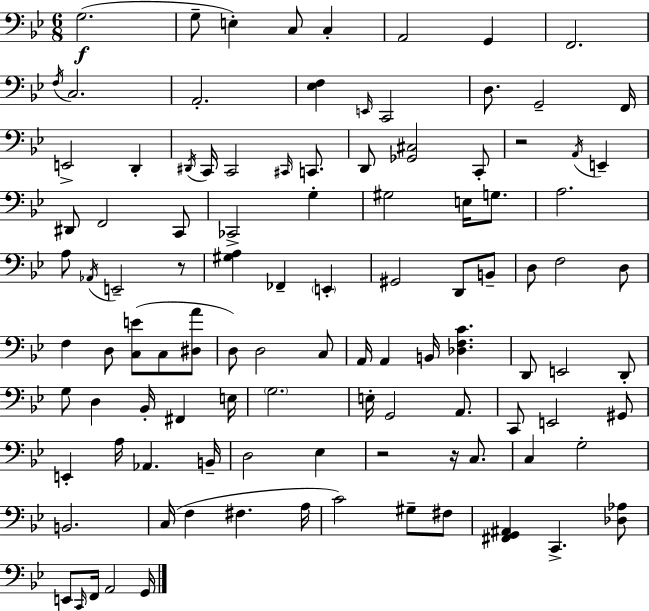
X:1
T:
M:6/8
L:1/8
K:Bb clef=bass
(!f!G,6 | !tenuto!G, .=E,2) C, .C,2 | A,,4 G,,2 | F,,6 |
{/F,/2} C,6 | .A,,6 | [E,F,]2 {=E,,/2} C,,4 | D,3/2 !tenuto!G,,4 F,,/2 |
!accent!=E,,4 .D,,2 | {/^D,,/2} C,,/2 C,,4 {^C,,/2} =C,,3/2 | D,, [_G,,^C,]4 .=C,, | z4 {/A,,/2} !tenuto!=E,,2 |
^D,, F,,4 C,, | !accent!_C,,4 .G,2 | ^G,4 =E,/2 =G,3/2 | A,6 |
A, {/_A,,/2} !tenuto!=E,,4 z | [^G,A,]2 !tenuto!_F,,2 .=E,,2 | ^G,,4 D,, !tenuto!=B,, | D, F,4 D, |
F,2 D, ([C,=E] C, [^D,A] | D,) D,4 C, | A,,/2 A,,2 =B,,/2 [_D,F,C]3 | D,, =E,,4 .D,, |
G, D,2 .B,,/2 ^F,,2 =E,/2 | G,6 | .=E,/2 G,,4 A,,3/2 | C,, =E,,4 ^G,, |
.=E,,2 A,/2 _A,,3 !tenuto!=B,,/2 | D,4 E,2 | z4 z/2 C,3/2 | C,2 .G,4 |
=B,,6 | (C,/2 F,2 ^F,3 A,/2 | C4) !tenuto!^G, ^F, | [^F,,G,,^A,,]2 !accent!C,,3 [_D,_A,] |
=E,, {C,,/2} F,,/2 A,,4 G,,/2 |]